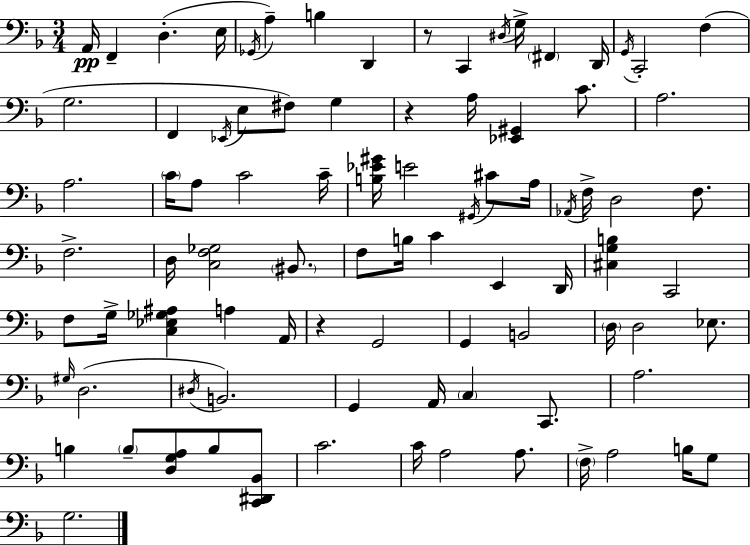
{
  \clef bass
  \numericTimeSignature
  \time 3/4
  \key f \major
  a,16\pp f,4-- d4.-.( e16 | \acciaccatura { ges,16 } a4--) b4 d,4 | r8 c,4 \acciaccatura { dis16 } g16-> \parenthesize fis,4 d,16 | \acciaccatura { g,16 } c,2-. f4( | \break g2. | f,4 \acciaccatura { ees,16 } e8 fis8) g4 | r4 a16 <ees, gis,>4 c'8. | a2. | \break a2. | \parenthesize c'16 a8 c'2 c'16-- | <b ees' gis'>16 e'2 \acciaccatura { gis,16 } cis'8 a16 | \acciaccatura { aes,16 } f16-> d2 f8. | \break f2.-> | d16 <c f ges>2 \parenthesize bis,8. | f8 b16 c'4 e,4 d,16 | <cis g b>4 c,2 | \break f8 g16-> <c ees ges ais>4 a4 a,16 | r4 g,2 | g,4 b,2 | \parenthesize d16 d2 ees8. | \break \grace { gis16 }( d2. | \acciaccatura { dis16 }) b,2. | g,4 a,16 \parenthesize c4 c,8. | a2. | \break b4 \parenthesize b8-- <d g a>8 b8 <c, dis, bes,>8 | c'2. | c'16 a2 a8. | \parenthesize f16-> a2 b16 g8 | \break g2. | \bar "|."
}